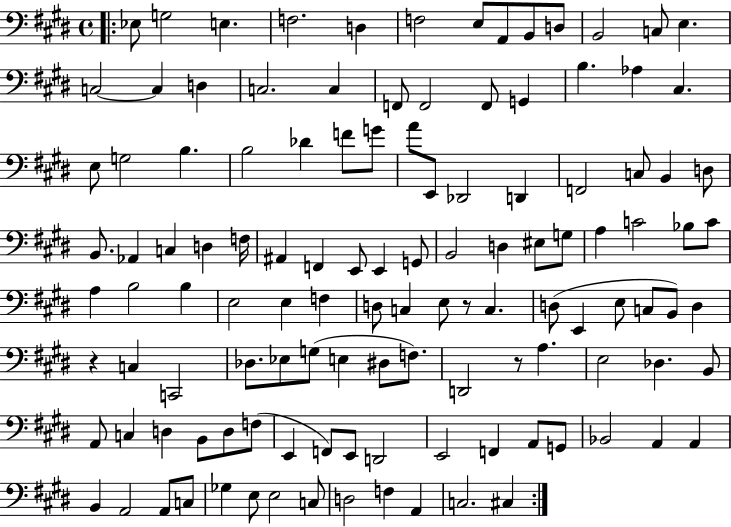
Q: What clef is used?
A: bass